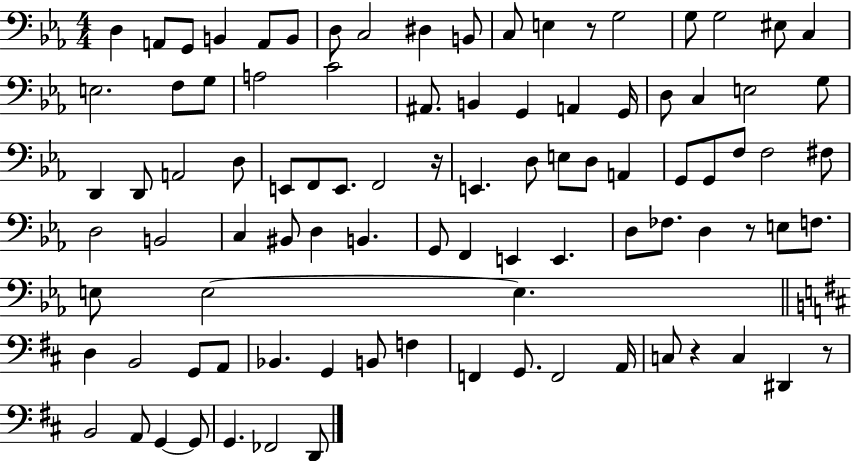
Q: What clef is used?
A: bass